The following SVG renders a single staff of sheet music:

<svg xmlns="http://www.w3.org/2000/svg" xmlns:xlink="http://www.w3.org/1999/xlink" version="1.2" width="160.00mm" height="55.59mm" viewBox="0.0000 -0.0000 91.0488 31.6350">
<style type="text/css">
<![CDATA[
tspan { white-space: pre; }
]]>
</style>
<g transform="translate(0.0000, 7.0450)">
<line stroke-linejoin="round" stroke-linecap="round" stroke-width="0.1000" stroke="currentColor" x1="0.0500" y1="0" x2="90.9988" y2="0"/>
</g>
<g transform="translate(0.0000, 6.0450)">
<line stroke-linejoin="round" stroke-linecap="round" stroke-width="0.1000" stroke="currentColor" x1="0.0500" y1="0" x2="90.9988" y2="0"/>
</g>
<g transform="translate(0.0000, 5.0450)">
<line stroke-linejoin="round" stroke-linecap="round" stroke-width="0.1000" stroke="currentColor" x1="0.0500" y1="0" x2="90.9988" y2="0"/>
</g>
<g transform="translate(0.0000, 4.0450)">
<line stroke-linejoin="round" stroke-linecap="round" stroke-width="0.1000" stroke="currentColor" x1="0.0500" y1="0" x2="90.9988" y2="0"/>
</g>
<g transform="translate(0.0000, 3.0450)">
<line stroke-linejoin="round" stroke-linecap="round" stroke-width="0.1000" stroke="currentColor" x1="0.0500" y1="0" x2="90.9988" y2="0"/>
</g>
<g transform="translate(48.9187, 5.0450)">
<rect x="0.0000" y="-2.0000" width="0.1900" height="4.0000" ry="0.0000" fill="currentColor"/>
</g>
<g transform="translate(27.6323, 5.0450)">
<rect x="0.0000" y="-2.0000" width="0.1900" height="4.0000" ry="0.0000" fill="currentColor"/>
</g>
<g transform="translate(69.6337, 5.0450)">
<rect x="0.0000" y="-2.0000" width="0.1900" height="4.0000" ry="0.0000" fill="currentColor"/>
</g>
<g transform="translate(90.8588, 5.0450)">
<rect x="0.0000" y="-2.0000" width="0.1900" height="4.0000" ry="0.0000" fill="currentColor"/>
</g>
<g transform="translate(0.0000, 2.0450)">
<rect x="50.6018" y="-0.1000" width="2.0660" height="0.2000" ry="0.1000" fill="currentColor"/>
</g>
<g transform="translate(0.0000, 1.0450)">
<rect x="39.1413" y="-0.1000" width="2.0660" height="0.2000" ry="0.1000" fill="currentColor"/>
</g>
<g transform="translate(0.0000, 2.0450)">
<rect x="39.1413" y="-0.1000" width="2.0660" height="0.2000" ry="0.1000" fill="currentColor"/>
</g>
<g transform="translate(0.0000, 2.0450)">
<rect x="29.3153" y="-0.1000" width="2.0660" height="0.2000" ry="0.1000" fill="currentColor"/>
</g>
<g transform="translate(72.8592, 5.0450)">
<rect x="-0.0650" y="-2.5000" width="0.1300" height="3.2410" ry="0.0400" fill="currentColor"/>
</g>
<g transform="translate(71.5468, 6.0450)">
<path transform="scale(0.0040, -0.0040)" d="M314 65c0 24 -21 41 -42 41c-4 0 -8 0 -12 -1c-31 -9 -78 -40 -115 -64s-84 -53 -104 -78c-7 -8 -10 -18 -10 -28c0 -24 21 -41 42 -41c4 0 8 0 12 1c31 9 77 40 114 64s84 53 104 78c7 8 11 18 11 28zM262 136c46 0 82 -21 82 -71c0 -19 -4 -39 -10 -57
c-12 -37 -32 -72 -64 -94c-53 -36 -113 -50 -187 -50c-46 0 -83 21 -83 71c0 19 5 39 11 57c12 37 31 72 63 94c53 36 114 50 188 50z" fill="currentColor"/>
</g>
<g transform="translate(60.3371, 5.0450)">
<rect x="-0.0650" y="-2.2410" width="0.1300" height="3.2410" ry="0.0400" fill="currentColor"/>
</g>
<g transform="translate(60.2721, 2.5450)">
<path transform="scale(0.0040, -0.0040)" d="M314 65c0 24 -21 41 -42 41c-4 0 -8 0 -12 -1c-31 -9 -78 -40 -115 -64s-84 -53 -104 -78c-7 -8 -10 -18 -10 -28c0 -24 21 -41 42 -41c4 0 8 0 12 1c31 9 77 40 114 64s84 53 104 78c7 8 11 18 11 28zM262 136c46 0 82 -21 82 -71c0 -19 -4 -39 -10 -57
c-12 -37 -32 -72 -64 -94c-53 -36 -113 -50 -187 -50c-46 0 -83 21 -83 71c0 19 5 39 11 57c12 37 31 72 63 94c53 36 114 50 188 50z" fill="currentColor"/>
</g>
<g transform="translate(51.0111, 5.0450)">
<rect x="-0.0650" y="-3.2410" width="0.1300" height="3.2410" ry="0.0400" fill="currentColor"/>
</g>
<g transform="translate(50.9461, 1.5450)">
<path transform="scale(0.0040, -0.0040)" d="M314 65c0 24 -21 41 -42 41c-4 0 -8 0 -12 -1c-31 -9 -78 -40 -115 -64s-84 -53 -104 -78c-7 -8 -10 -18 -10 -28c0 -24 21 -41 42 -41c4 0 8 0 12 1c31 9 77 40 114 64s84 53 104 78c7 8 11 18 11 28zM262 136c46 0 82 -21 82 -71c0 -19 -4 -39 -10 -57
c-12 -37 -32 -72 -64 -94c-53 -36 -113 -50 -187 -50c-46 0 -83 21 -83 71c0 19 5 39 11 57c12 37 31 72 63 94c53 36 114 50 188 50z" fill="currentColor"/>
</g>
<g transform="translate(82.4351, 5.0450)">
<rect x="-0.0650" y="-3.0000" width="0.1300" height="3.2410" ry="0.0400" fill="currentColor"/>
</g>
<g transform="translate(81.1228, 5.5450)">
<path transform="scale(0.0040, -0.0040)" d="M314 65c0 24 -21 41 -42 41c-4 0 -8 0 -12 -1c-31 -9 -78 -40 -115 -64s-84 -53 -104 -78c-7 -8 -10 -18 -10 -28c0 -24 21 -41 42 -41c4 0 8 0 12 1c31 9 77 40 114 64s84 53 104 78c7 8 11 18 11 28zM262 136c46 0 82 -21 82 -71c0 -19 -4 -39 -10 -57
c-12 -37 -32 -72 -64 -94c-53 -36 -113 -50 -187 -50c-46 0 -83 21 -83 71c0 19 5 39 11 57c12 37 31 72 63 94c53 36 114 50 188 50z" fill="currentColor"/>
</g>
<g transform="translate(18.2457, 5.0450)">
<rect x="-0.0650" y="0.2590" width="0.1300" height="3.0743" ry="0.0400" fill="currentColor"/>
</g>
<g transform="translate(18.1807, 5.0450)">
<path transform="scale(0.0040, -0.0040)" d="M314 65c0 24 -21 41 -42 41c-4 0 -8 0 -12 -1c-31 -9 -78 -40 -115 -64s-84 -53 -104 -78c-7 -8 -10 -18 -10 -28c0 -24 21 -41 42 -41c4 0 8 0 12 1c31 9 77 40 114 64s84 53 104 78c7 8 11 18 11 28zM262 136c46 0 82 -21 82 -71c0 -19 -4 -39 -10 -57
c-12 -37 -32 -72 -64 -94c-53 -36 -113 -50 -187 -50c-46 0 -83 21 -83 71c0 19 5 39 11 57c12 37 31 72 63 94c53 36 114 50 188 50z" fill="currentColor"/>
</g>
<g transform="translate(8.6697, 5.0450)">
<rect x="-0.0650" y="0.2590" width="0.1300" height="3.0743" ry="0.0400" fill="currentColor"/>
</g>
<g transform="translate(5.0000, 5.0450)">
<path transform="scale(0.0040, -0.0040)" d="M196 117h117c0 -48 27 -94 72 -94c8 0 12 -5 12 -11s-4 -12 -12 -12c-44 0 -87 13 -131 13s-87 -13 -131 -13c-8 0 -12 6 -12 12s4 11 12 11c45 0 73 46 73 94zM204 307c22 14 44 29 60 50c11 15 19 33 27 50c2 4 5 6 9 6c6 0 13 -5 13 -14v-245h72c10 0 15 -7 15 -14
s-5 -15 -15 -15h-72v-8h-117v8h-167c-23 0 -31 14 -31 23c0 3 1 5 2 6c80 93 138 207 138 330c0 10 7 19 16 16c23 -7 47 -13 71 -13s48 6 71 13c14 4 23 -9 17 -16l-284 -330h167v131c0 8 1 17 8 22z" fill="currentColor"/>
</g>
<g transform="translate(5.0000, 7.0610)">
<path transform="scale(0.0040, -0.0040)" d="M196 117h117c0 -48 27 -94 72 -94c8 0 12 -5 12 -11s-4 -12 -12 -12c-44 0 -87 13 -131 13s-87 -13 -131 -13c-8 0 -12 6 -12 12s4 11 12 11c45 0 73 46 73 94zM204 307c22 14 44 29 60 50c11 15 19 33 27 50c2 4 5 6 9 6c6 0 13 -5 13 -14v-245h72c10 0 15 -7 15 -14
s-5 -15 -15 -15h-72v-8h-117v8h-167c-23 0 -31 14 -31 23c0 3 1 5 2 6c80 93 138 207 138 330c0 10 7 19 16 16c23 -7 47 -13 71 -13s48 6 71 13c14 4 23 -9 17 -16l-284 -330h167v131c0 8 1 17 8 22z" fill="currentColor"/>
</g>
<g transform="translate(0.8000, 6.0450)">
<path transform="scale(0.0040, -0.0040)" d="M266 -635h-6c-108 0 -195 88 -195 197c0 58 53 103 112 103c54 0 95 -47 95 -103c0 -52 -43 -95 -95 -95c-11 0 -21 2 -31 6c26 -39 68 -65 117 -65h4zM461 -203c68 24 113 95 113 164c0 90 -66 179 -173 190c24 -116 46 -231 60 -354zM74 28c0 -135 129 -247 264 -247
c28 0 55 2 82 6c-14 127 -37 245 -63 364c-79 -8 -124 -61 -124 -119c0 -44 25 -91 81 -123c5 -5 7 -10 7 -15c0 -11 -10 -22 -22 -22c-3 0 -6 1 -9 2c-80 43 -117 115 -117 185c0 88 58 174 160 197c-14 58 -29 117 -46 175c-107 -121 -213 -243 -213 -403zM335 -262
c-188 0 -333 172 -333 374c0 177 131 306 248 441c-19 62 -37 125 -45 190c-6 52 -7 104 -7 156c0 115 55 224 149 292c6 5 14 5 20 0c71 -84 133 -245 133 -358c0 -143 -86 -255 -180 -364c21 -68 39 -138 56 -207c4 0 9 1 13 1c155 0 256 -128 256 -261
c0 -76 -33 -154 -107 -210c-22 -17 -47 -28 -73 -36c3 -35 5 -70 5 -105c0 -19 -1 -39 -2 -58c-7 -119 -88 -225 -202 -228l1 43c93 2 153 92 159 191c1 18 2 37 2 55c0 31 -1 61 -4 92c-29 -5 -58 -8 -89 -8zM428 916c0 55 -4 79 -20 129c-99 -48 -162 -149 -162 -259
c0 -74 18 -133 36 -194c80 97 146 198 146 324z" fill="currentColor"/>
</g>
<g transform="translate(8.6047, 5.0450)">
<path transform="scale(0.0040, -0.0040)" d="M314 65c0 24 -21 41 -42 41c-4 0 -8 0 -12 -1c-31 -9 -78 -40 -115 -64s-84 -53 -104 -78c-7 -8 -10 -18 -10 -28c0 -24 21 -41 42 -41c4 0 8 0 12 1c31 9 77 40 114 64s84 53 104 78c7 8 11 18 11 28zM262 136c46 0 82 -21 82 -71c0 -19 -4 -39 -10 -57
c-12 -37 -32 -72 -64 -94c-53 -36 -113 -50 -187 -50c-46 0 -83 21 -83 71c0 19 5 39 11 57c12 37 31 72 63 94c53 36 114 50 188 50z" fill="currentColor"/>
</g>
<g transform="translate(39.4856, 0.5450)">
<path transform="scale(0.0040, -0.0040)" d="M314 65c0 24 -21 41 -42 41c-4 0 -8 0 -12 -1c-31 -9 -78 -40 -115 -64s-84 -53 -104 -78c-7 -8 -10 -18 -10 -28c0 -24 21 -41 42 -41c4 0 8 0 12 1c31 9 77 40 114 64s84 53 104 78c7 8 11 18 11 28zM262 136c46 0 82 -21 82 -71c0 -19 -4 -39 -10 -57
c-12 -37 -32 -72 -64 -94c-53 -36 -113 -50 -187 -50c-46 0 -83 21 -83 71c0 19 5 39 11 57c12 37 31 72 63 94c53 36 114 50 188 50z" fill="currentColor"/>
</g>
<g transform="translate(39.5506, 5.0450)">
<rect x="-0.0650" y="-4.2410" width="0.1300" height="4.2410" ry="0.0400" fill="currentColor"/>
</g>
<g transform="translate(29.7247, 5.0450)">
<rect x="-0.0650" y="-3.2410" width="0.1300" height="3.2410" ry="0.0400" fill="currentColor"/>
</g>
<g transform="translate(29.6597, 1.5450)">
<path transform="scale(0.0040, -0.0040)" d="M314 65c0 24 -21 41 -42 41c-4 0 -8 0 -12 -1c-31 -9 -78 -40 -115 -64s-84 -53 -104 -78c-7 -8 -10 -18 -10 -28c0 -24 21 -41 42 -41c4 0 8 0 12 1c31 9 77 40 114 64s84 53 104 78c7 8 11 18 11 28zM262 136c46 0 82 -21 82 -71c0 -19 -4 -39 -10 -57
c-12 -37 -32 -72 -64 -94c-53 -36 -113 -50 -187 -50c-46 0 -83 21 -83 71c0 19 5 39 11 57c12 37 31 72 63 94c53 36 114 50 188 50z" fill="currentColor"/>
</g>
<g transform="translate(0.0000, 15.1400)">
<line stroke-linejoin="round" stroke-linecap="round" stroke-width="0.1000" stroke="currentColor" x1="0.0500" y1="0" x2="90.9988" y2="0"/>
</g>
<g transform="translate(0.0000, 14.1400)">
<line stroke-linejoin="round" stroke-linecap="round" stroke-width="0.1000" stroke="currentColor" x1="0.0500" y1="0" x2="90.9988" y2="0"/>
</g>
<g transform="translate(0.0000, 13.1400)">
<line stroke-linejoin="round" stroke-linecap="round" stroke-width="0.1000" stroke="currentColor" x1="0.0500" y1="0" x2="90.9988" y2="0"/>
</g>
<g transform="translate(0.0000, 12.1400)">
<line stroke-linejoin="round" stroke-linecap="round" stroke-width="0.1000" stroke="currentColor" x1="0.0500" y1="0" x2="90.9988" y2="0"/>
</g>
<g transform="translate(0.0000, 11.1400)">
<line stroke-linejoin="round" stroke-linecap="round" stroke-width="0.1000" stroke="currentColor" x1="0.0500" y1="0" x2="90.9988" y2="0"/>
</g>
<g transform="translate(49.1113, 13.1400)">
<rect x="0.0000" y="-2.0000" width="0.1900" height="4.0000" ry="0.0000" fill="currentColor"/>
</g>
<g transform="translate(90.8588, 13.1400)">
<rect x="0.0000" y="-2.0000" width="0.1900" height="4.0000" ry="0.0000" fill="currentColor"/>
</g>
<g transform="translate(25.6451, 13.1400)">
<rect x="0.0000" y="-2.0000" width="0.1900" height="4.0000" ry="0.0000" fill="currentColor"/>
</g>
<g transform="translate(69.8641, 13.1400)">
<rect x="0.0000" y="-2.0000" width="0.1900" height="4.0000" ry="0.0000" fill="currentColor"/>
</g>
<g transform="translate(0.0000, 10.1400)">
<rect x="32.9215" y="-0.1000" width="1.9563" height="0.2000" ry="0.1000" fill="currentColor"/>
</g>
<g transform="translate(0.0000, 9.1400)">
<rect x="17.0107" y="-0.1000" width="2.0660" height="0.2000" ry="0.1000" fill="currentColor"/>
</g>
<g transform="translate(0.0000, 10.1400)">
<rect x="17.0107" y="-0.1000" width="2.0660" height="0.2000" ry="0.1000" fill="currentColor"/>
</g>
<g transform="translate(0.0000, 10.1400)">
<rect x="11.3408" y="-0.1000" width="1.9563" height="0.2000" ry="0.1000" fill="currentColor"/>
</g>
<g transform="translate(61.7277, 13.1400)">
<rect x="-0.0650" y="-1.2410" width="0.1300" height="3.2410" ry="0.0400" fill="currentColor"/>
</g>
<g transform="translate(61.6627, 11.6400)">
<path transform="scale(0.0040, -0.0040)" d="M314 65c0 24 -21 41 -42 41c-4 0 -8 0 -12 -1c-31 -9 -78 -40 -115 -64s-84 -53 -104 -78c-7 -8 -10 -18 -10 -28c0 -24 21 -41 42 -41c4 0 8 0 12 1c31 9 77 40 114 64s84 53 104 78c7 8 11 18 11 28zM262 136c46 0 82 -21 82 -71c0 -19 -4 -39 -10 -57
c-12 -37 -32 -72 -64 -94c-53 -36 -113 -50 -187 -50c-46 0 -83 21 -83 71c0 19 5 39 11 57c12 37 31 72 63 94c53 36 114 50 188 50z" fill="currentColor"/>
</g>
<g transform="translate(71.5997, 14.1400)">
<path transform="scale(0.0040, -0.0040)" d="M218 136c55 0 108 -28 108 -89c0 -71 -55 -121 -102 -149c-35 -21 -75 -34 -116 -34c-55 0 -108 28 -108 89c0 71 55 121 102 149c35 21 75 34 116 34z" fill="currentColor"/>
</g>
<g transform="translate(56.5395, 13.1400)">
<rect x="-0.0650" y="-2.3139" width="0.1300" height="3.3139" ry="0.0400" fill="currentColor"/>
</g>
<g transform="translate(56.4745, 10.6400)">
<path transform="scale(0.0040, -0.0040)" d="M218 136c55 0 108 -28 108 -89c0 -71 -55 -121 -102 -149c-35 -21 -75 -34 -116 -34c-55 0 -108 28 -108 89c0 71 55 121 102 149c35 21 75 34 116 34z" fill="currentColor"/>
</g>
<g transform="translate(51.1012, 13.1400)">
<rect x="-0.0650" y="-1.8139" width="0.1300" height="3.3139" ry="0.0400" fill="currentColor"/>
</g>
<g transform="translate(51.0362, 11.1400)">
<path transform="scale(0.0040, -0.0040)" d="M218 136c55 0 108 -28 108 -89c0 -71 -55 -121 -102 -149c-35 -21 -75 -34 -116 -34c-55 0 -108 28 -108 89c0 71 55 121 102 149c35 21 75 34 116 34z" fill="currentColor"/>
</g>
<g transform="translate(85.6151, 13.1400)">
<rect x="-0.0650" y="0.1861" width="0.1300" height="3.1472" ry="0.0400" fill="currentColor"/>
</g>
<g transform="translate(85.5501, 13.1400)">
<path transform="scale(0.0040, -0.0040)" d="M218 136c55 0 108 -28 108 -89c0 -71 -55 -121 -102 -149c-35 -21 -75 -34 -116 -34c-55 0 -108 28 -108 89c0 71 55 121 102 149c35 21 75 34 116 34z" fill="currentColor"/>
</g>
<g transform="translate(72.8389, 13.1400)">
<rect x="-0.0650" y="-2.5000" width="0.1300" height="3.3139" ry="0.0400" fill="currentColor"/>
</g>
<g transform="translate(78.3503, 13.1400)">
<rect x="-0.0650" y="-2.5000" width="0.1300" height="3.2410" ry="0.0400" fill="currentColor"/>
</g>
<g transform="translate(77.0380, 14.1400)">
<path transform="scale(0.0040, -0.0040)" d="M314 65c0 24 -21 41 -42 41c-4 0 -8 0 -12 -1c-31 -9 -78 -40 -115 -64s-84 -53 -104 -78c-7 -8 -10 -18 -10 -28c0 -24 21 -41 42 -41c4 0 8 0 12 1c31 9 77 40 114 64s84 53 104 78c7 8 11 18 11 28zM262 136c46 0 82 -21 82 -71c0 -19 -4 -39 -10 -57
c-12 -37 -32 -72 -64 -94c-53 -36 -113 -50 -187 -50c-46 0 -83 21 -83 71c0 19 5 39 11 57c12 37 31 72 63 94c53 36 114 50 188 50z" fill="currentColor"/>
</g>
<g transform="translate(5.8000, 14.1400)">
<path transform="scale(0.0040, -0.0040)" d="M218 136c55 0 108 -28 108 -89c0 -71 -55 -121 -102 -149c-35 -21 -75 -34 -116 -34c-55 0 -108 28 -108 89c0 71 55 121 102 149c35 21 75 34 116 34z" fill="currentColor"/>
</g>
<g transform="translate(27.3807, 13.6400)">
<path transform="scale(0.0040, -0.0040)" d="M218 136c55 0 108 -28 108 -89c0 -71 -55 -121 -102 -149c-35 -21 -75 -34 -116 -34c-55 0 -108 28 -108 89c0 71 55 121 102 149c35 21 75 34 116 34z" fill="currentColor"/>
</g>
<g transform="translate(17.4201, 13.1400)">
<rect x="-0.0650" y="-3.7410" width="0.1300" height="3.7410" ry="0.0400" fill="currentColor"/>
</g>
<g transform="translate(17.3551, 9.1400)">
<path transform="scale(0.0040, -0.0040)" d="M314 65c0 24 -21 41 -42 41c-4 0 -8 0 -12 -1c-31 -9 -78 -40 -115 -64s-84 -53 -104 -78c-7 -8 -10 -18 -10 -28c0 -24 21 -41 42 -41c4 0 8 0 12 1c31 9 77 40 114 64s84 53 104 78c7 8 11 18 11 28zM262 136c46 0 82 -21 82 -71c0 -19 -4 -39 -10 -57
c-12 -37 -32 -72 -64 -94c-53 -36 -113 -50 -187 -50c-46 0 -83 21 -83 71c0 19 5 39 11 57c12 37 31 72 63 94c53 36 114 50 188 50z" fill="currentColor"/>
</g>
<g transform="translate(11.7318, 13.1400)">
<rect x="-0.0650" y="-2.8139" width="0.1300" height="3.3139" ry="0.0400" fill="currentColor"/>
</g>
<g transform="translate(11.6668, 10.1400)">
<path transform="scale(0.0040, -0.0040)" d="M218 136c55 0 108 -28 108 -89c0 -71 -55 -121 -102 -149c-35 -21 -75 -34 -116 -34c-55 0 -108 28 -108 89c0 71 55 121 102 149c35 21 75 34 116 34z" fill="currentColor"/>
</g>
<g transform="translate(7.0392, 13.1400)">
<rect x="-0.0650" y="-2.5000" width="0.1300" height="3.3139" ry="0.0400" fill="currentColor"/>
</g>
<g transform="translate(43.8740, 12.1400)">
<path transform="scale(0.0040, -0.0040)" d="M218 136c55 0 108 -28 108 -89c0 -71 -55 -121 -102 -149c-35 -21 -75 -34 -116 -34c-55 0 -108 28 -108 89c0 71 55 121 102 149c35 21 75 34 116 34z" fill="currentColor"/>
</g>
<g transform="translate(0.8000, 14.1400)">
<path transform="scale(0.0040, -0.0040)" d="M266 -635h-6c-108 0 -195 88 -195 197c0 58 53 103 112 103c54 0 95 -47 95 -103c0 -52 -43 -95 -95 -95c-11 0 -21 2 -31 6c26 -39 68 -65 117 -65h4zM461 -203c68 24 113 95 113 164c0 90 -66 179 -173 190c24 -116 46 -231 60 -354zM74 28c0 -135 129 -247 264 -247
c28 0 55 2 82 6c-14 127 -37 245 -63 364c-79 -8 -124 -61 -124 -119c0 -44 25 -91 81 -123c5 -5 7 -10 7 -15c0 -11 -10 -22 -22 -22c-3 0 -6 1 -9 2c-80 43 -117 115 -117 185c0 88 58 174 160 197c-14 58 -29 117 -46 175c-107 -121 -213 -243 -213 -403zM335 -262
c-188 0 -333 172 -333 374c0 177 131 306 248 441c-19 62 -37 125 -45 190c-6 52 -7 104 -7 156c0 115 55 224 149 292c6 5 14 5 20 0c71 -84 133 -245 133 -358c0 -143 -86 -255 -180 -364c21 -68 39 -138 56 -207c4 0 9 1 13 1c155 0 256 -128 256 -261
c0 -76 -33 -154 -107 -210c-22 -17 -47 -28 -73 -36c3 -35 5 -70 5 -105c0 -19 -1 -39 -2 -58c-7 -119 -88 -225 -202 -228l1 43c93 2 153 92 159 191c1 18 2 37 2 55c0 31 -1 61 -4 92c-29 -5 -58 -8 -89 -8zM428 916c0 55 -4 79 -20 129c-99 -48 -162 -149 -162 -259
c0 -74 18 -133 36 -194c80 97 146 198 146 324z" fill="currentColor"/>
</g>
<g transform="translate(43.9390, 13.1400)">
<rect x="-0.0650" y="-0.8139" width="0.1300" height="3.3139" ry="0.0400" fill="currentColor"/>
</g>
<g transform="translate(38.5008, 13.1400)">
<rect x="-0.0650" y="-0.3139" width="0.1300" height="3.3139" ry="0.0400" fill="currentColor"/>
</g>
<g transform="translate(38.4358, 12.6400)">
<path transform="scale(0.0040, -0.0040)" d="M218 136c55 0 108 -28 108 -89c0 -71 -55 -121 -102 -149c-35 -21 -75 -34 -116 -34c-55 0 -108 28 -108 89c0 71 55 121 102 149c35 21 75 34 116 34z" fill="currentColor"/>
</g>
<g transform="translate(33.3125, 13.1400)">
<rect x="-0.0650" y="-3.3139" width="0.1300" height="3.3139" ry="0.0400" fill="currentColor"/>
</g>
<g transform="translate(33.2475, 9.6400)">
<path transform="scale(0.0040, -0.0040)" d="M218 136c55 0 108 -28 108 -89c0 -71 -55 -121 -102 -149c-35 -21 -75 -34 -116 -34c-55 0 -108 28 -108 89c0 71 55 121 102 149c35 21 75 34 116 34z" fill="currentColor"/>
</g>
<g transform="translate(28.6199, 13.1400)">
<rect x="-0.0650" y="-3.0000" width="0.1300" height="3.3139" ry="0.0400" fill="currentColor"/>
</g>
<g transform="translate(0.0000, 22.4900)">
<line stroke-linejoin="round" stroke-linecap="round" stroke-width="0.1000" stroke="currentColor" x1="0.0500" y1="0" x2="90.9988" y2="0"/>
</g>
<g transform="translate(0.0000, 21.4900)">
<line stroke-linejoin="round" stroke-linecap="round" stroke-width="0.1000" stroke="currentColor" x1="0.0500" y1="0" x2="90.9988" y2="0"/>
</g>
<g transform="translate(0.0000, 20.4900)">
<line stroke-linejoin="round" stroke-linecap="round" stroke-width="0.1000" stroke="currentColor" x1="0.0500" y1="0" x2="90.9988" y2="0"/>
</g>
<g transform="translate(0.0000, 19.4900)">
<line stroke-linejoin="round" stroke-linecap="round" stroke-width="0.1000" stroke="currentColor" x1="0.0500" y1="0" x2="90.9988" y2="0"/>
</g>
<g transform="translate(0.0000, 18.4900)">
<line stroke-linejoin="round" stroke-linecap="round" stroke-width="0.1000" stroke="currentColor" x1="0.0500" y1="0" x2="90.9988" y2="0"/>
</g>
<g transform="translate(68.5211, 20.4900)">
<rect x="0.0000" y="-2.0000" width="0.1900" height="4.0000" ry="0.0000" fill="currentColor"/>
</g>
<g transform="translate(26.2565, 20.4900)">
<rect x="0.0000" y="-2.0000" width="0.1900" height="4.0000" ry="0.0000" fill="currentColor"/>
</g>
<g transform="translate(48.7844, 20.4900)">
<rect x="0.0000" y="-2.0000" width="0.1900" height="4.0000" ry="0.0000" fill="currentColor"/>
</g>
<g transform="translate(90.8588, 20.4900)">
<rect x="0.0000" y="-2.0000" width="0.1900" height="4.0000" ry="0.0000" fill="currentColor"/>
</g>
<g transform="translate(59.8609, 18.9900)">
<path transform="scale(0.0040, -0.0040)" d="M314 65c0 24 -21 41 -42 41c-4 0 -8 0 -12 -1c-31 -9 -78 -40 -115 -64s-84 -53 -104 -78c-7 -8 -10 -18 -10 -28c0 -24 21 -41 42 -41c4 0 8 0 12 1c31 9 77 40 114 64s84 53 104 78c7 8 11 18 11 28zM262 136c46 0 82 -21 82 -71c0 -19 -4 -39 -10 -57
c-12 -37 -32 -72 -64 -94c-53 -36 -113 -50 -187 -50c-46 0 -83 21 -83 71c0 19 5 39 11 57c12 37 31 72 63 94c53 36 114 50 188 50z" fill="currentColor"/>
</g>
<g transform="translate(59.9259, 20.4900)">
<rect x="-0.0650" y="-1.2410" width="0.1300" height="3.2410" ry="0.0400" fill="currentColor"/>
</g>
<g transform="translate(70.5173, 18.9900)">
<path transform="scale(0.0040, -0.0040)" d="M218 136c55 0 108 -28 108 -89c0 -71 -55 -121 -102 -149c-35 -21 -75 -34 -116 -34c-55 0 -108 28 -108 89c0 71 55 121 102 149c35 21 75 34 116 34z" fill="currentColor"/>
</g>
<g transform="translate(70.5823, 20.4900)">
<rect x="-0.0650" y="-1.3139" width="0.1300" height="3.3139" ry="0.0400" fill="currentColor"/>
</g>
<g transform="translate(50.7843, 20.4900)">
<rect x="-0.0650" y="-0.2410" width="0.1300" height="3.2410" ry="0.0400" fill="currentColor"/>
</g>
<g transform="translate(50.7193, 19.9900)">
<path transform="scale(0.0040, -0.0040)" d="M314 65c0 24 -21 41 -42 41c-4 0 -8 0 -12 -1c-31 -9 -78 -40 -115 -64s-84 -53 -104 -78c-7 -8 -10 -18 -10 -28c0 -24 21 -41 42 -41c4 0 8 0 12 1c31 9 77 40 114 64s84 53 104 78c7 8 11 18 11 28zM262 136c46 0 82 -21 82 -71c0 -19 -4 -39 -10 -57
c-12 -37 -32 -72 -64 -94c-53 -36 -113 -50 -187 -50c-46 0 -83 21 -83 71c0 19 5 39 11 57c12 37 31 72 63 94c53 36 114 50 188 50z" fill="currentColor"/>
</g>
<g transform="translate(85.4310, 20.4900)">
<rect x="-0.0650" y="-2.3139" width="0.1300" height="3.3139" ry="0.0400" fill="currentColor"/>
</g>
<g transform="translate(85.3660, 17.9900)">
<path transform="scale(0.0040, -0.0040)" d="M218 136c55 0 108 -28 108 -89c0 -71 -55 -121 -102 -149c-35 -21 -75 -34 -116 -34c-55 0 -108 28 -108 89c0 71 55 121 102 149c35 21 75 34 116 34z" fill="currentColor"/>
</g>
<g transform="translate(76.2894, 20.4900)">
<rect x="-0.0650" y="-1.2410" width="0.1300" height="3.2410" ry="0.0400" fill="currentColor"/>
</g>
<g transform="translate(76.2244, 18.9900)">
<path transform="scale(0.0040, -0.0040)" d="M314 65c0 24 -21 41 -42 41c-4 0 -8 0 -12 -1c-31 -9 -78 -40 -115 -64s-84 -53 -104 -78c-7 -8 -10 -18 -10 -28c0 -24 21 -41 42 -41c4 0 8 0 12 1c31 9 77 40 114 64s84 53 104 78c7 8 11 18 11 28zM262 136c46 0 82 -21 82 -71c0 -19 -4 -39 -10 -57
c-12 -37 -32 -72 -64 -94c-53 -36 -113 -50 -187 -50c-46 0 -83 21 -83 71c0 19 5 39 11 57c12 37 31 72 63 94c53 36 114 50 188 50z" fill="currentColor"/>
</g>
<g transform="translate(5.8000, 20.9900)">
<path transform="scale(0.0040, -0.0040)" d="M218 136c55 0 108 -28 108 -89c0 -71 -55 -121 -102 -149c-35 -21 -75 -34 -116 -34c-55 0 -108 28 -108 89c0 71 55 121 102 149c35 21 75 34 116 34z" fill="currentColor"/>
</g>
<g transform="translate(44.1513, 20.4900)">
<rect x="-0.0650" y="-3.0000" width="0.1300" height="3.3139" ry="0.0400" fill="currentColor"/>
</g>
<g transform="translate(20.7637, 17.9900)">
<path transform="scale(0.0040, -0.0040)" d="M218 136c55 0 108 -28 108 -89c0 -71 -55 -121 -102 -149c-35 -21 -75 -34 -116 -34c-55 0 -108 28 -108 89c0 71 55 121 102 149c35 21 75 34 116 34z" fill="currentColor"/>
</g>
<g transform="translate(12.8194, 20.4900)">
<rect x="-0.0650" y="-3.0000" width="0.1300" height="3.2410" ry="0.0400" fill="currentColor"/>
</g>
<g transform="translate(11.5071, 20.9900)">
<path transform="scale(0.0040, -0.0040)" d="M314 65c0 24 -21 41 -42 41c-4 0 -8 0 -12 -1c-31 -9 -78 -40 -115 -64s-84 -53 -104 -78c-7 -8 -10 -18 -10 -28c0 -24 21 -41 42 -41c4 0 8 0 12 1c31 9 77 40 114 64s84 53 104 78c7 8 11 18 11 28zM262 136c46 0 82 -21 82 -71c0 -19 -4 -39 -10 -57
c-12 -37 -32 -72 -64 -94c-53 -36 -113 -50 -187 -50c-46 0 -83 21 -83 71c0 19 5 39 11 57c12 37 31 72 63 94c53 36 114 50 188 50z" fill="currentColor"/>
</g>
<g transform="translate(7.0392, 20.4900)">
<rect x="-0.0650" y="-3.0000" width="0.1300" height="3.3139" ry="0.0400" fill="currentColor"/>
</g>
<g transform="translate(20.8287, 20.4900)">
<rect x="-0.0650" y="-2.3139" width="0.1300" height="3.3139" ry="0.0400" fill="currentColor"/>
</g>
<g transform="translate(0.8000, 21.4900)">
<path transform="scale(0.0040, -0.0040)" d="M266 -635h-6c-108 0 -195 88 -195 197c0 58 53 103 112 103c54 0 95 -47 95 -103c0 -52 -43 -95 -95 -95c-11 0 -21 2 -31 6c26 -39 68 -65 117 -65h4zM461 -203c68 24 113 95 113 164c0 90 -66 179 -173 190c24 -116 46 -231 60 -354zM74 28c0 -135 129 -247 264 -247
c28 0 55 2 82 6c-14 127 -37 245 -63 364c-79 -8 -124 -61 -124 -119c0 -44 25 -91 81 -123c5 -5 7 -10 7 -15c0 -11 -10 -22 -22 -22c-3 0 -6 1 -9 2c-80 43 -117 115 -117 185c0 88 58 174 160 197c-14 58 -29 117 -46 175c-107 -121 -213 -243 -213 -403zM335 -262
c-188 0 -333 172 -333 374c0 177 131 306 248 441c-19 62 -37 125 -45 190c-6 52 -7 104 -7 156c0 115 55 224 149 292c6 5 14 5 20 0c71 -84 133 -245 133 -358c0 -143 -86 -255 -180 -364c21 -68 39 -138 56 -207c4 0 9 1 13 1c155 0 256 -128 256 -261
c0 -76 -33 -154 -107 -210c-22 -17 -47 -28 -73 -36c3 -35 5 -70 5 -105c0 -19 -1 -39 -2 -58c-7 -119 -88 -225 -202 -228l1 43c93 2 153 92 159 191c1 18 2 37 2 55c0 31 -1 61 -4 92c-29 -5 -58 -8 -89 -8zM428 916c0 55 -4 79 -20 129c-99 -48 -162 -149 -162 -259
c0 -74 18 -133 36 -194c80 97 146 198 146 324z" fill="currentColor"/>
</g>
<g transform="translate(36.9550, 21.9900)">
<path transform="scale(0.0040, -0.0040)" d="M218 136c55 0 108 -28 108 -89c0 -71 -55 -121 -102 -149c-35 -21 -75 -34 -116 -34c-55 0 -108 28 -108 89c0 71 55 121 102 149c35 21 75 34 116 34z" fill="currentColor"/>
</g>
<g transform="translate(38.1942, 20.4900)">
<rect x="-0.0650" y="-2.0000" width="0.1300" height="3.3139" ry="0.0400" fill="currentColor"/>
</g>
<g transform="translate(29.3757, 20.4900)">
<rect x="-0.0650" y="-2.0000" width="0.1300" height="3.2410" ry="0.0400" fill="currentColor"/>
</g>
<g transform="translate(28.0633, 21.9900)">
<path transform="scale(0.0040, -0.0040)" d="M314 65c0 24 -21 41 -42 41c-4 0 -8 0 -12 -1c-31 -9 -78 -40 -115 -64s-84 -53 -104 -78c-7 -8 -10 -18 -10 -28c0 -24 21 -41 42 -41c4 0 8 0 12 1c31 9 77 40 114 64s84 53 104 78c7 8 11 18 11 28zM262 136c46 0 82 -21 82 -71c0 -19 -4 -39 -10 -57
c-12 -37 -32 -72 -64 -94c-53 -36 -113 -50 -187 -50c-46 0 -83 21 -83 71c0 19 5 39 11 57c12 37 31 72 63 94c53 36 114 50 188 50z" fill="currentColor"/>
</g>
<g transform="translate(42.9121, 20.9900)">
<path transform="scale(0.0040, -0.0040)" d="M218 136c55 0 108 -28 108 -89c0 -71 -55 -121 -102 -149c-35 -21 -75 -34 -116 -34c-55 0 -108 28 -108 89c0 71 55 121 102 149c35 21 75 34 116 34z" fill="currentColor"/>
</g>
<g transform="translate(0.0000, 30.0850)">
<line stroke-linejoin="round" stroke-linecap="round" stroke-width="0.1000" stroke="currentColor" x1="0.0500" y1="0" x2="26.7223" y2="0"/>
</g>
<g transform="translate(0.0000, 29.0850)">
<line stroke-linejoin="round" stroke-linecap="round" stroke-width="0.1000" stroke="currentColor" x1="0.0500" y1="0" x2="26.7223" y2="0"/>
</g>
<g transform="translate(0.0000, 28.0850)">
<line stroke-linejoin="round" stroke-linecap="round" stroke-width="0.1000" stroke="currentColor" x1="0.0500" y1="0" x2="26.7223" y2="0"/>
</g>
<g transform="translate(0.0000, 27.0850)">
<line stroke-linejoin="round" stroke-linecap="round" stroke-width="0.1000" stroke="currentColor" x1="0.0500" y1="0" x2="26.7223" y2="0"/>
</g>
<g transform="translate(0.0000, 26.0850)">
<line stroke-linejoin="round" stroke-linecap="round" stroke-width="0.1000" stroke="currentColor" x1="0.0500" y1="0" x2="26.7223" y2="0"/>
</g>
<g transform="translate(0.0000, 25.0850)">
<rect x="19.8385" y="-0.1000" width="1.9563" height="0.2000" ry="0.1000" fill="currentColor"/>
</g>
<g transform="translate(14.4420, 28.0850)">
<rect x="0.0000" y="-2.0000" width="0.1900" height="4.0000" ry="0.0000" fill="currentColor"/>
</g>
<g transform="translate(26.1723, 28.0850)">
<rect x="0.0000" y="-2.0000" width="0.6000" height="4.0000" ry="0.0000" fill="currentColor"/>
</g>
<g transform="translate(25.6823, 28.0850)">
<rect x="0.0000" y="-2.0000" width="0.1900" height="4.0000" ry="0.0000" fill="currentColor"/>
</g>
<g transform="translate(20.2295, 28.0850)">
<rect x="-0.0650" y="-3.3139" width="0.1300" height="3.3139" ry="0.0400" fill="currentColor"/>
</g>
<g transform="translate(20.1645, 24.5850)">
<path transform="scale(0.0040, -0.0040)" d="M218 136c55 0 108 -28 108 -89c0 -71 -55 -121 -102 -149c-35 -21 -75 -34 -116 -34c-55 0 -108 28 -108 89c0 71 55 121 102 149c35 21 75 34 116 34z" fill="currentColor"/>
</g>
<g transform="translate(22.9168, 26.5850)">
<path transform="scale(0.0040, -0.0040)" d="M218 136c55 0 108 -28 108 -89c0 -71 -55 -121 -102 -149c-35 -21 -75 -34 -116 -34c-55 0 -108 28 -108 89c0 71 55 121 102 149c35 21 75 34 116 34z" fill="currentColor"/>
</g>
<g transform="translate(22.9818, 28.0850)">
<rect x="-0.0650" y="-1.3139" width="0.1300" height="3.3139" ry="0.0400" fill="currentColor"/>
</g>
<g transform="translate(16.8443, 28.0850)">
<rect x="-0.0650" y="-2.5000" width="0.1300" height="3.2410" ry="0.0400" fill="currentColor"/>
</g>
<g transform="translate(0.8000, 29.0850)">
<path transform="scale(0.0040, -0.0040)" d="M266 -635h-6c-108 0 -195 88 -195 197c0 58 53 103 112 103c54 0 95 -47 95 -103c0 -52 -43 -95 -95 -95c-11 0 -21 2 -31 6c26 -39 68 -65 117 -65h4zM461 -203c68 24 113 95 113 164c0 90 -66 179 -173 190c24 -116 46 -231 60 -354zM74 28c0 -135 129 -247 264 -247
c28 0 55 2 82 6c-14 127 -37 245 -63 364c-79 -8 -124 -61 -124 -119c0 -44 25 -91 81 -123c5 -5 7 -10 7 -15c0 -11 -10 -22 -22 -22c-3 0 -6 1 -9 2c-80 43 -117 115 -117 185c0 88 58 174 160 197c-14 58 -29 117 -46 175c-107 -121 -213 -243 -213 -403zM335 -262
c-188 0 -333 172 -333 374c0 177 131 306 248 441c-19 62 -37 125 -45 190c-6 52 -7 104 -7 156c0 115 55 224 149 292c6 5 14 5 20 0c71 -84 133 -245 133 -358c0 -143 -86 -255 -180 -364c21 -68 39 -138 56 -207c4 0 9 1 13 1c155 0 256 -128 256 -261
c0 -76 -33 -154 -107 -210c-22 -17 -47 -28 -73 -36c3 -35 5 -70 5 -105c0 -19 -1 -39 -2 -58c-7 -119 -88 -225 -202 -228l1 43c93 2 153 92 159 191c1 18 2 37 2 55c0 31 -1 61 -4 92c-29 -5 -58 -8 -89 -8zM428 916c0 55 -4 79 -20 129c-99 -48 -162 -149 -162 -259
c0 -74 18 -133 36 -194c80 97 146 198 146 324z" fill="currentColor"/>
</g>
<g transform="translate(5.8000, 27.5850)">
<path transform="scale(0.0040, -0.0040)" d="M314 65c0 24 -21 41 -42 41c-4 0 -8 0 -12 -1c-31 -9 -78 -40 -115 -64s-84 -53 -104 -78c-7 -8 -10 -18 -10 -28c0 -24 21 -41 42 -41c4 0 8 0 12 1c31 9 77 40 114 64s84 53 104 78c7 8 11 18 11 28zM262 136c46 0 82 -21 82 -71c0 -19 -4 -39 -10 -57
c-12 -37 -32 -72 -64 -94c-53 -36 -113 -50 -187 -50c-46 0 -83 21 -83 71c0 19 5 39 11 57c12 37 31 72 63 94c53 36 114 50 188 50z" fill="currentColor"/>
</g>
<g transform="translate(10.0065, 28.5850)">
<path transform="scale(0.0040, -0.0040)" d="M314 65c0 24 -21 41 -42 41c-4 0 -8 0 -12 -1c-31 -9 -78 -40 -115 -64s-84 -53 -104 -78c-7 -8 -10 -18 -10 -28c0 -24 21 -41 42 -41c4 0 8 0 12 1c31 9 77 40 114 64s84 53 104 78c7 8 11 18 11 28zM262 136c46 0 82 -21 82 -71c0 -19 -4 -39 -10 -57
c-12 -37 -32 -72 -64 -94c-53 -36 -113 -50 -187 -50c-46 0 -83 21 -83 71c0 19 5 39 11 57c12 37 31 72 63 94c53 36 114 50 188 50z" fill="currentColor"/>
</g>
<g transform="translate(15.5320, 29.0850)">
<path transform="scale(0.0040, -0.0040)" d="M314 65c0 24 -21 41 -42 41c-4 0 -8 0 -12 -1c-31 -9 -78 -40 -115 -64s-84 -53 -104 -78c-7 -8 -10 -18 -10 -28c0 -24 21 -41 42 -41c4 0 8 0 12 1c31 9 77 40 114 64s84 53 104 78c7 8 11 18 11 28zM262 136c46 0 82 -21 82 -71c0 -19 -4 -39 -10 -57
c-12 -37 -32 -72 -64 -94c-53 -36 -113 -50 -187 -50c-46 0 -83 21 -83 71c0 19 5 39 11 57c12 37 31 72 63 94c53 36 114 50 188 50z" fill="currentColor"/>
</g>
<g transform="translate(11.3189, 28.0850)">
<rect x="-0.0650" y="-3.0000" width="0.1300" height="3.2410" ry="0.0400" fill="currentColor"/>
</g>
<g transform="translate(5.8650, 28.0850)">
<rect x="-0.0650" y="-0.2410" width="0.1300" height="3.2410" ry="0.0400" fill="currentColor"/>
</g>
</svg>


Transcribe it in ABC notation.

X:1
T:
M:4/4
L:1/8
K:C
B4 B4 | b4 d'4 | b4 g4 | G4 A4 |
G2 a2 c'4 | A2 b2 c2 d2 | f2 g2 e4 | G2 G4 B2 |
A2 A4 g2 | F4 F2 A2 | c4 e4 | e2 e4 g2 |
c4 A4 | G4 b2 e2 |]